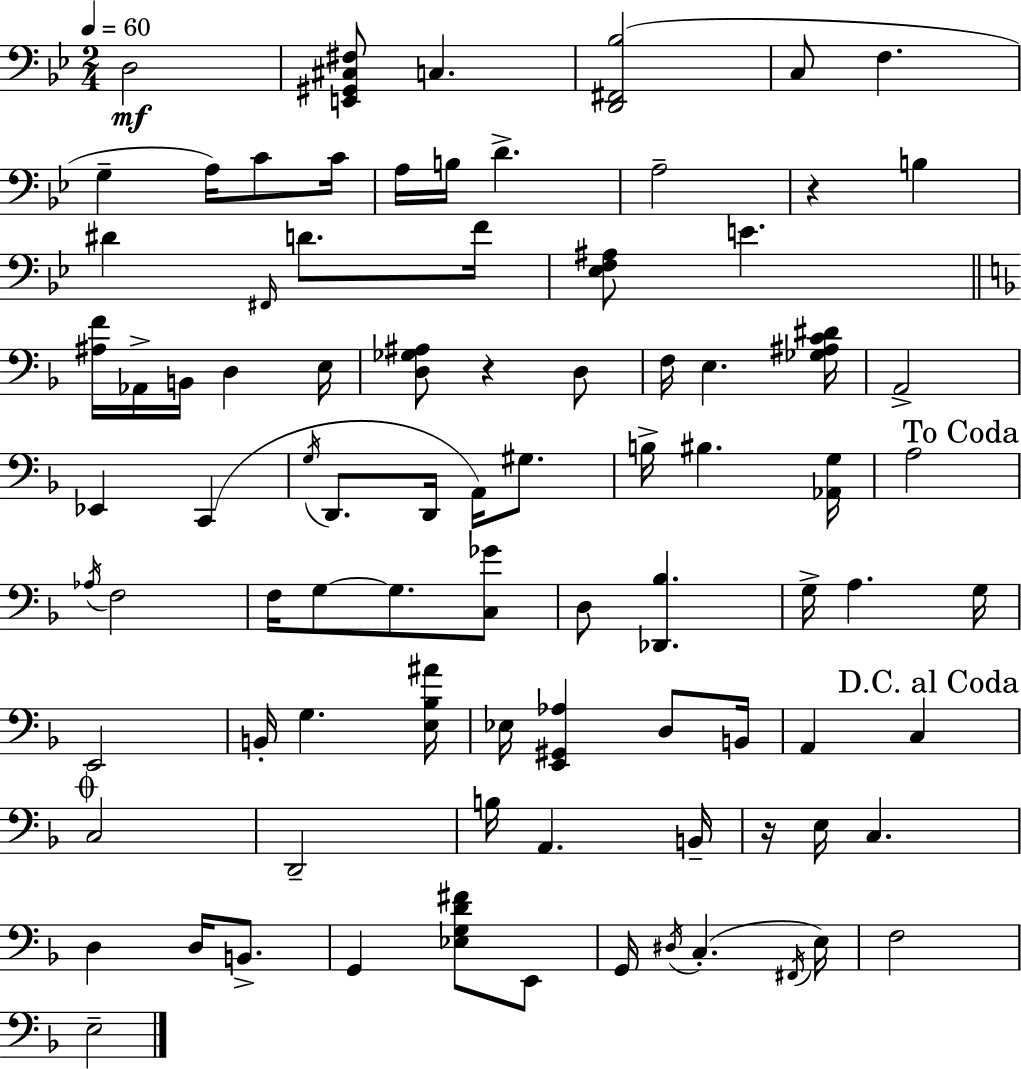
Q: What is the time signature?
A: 2/4